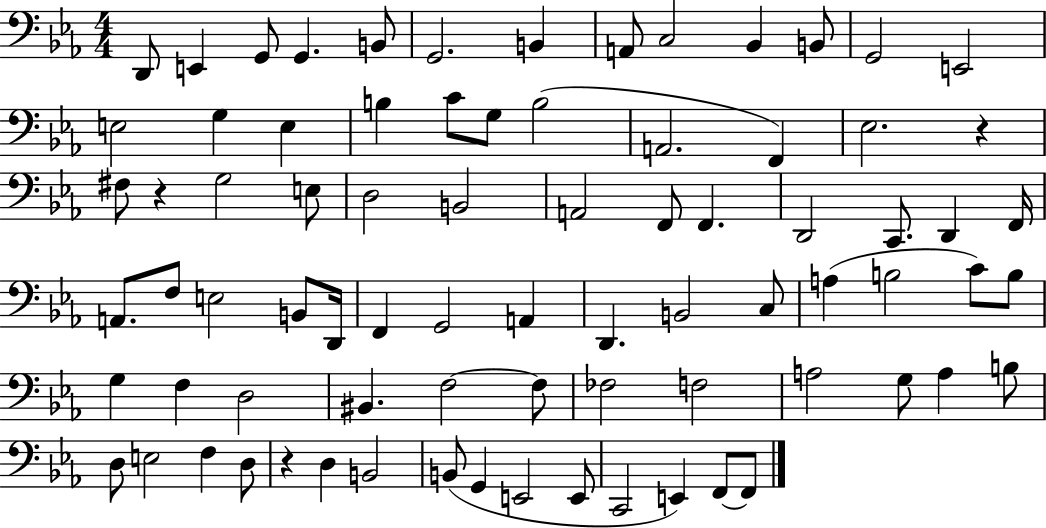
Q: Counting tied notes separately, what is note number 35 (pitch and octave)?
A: F2